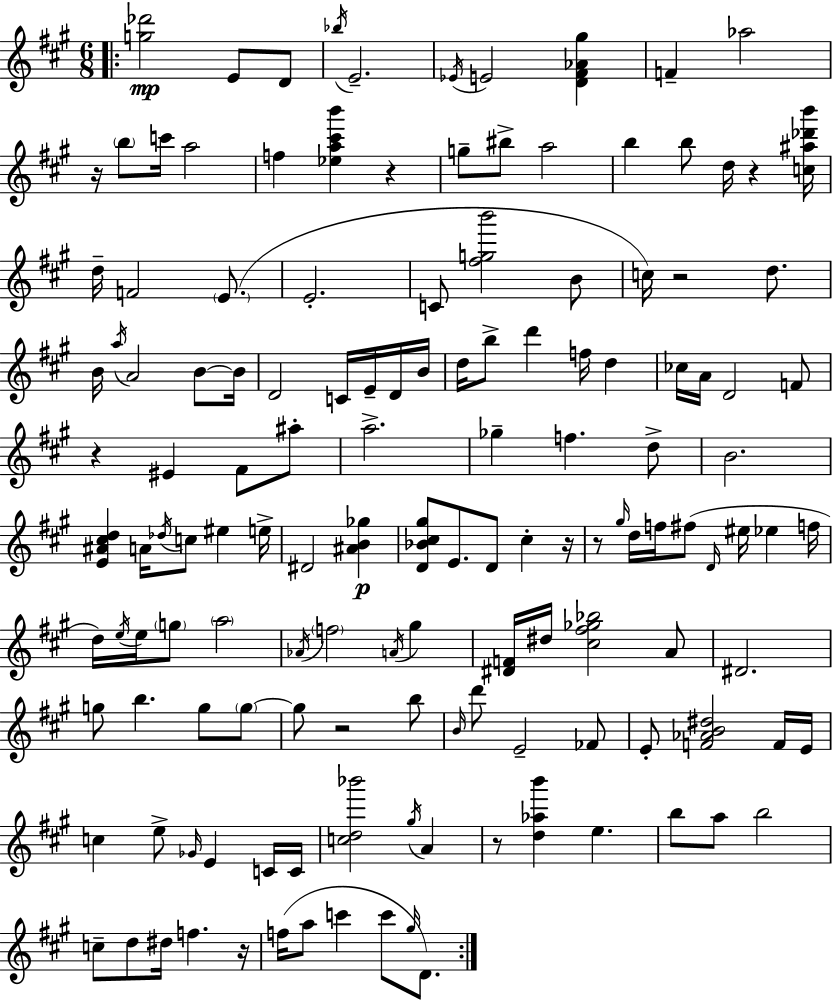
{
  \clef treble
  \numericTimeSignature
  \time 6/8
  \key a \major
  \repeat volta 2 { \bar ".|:" <g'' des'''>2\mp e'8 d'8 | \acciaccatura { bes''16 } e'2.-- | \acciaccatura { ees'16 } e'2 <d' fis' aes' gis''>4 | f'4-- aes''2 | \break r16 \parenthesize b''8 c'''16 a''2 | f''4 <ees'' a'' cis''' b'''>4 r4 | g''8-- bis''8-> a''2 | b''4 b''8 d''16 r4 <c'' ais'' des''' b'''>16 | \break d''16-- f'2 \parenthesize e'8.( | e'2.-. | c'8 <fis'' g'' b'''>2 b'8 | c''16) r2 d''8. | \break b'16 \acciaccatura { a''16 } a'2 b'8~ b'16 | d'2 c'16 e'16-- d'16 b'16 | d''16 b''8-> d'''4 f''16 d''4 | ces''16 a'16 d'2 f'8 | \break r4 eis'4 fis'8 ais''8-. | a''2.-> | ges''4-- f''4. d''8-> | b'2. | \break <e' ais' cis'' d''>4 a'16 \acciaccatura { des''16 } c''8 eis''4 e''16-> | dis'2 <ais' b' ges''>4\p | <d' bes' cis'' gis''>8 e'8. d'8 cis''4-. r16 | r8 \grace { gis''16 } d''16 f''16 fis''8( \grace { d'16 } eis''16 ees''4 f''16 | \break d''16) \acciaccatura { e''16 } e''16 \parenthesize g''8 \parenthesize a''2 | \acciaccatura { aes'16 } \parenthesize f''2 \acciaccatura { a'16 } gis''4 | <dis' f'>16 dis''16 <cis'' fis'' ges'' bes''>2 a'8 | dis'2. | \break g''8 b''4. g''8 \parenthesize g''8~ | g''8 r2 b''8 | \grace { b'16 } d'''8 e'2-- fes'8 | e'8-. <f' aes' b' dis''>2 f'16 e'16 | \break c''4 e''8-> \grace { ges'16 } e'4 c'16 c'16 | <c'' d'' bes'''>2 \acciaccatura { gis''16 } a'4 | r8 <d'' aes'' b'''>4 e''4. | b''8 a''8 b''2 | \break c''8-- d''8 dis''16 f''4. r16 | f''16( a''8 c'''4 c'''8 \grace { gis''16 } d'8.) | }
}